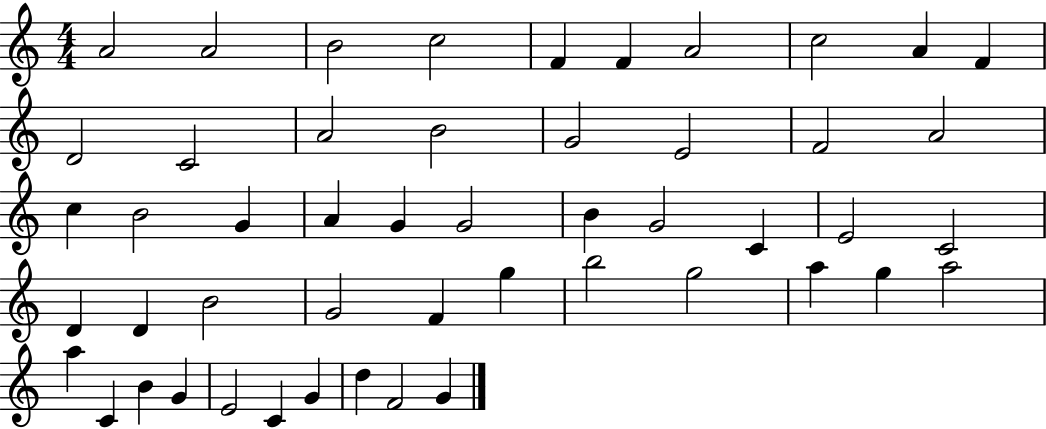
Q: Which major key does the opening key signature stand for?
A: C major